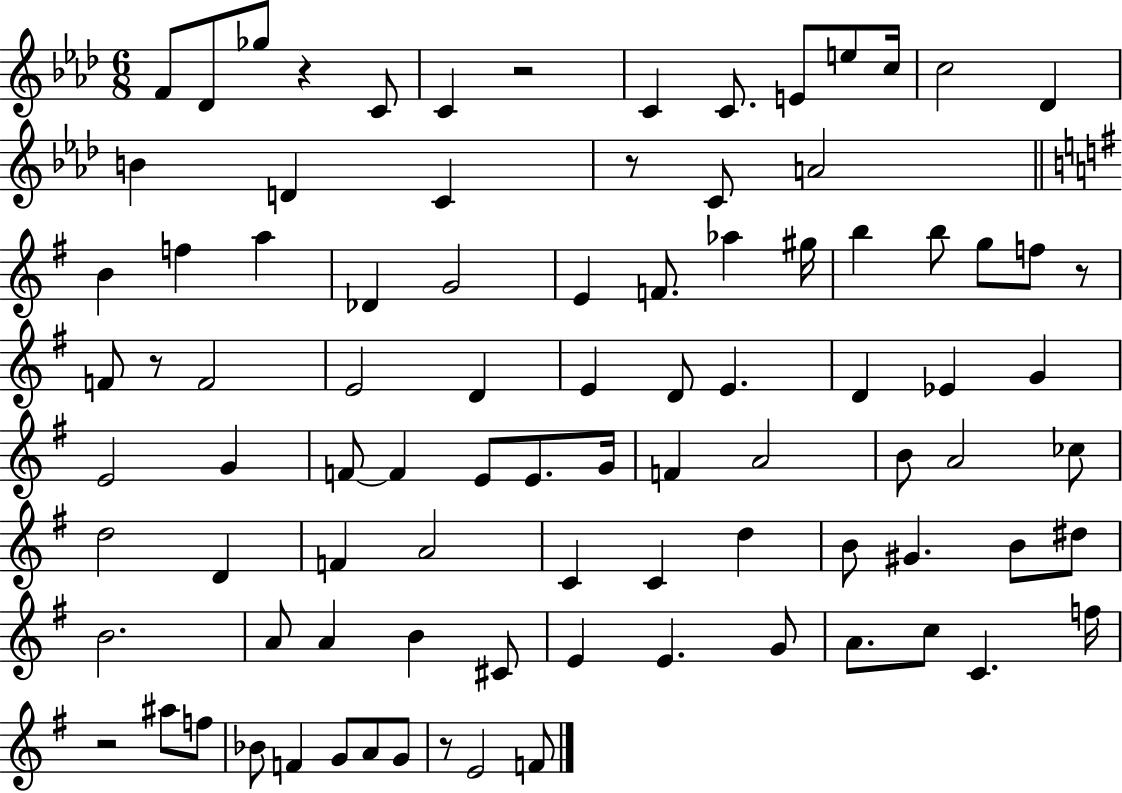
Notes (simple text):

F4/e Db4/e Gb5/e R/q C4/e C4/q R/h C4/q C4/e. E4/e E5/e C5/s C5/h Db4/q B4/q D4/q C4/q R/e C4/e A4/h B4/q F5/q A5/q Db4/q G4/h E4/q F4/e. Ab5/q G#5/s B5/q B5/e G5/e F5/e R/e F4/e R/e F4/h E4/h D4/q E4/q D4/e E4/q. D4/q Eb4/q G4/q E4/h G4/q F4/e F4/q E4/e E4/e. G4/s F4/q A4/h B4/e A4/h Cb5/e D5/h D4/q F4/q A4/h C4/q C4/q D5/q B4/e G#4/q. B4/e D#5/e B4/h. A4/e A4/q B4/q C#4/e E4/q E4/q. G4/e A4/e. C5/e C4/q. F5/s R/h A#5/e F5/e Bb4/e F4/q G4/e A4/e G4/e R/e E4/h F4/e